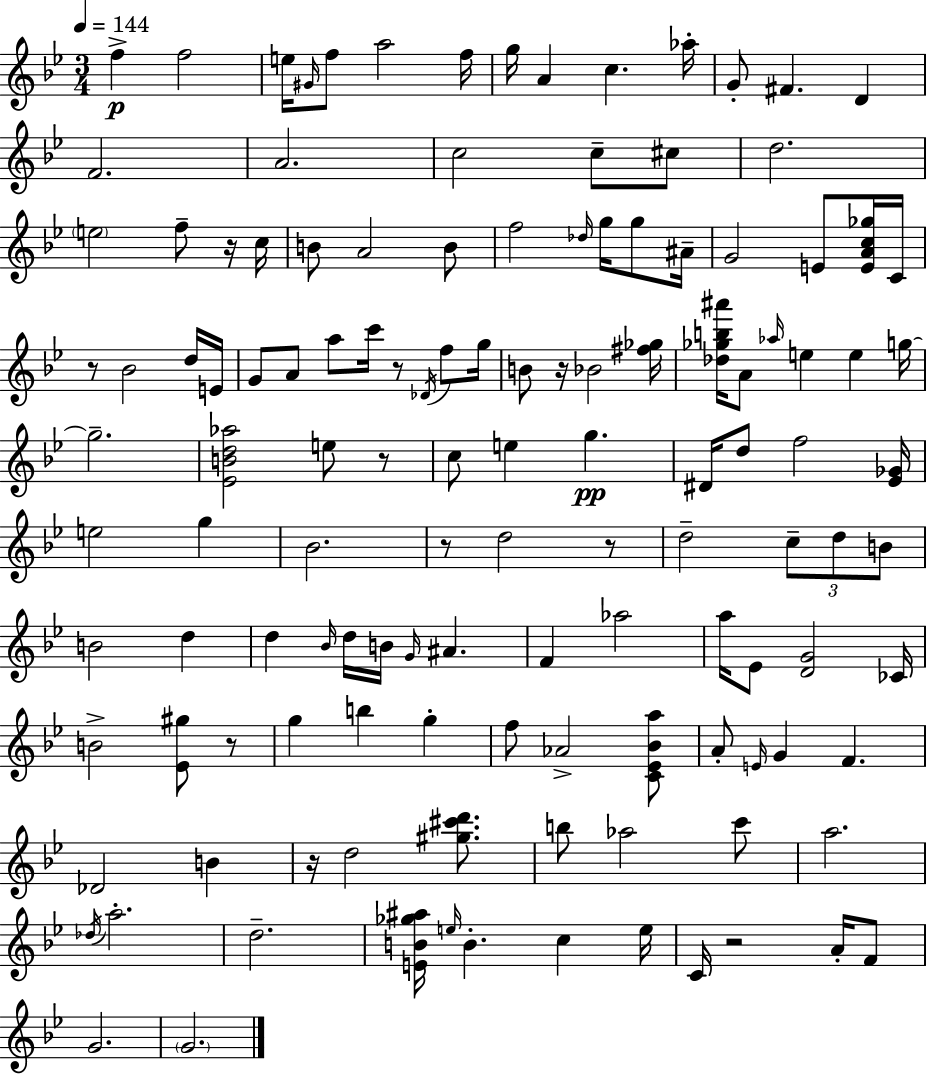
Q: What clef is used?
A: treble